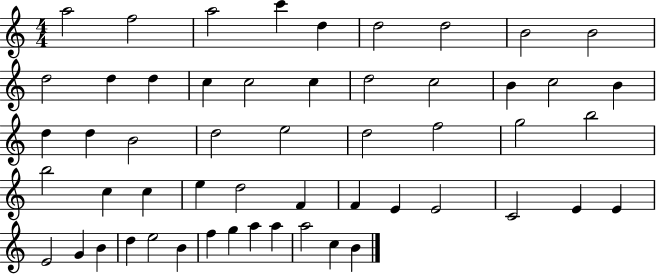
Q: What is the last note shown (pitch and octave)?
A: B4